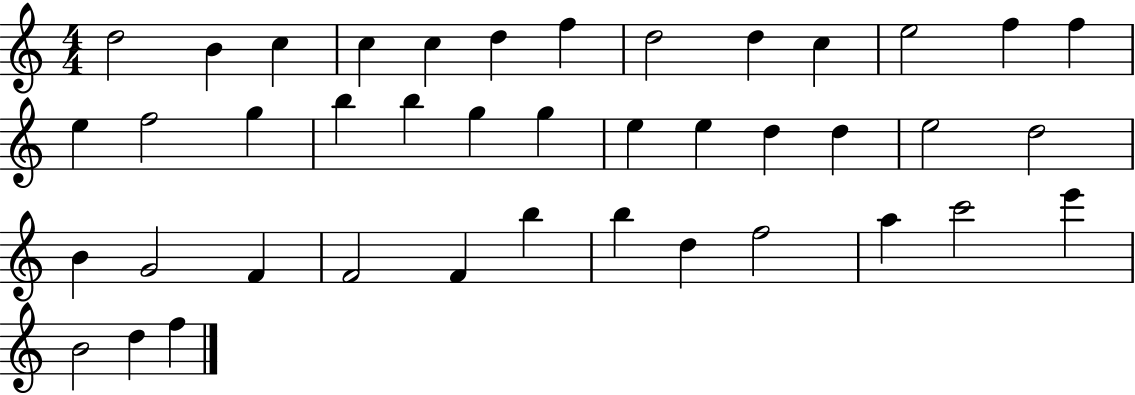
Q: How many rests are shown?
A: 0